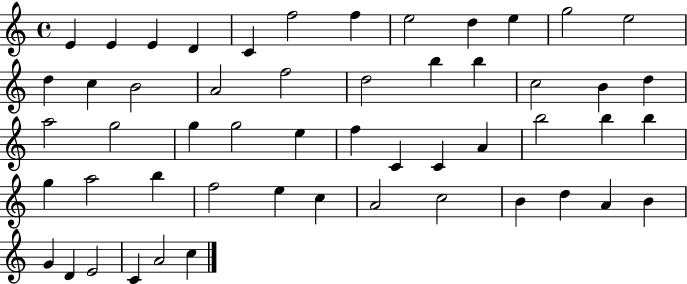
X:1
T:
M:C
L:1/8
K:C
E2 E2 E2 D2 | C2 f4 f2 | e4 d2 e2 | g4 e4 |
d2 c2 B4 | A4 f4 | d4 b2 b2 | c4 B2 d2 |
a4 g4 | g2 g4 e2 | f2 C2 C2 A2 | b4 b2 b2 |
g2 a4 b2 | f4 e2 c2 | A4 c4 | B2 d2 A2 B2 |
G2 D2 E4 | C2 A4 c2 |]